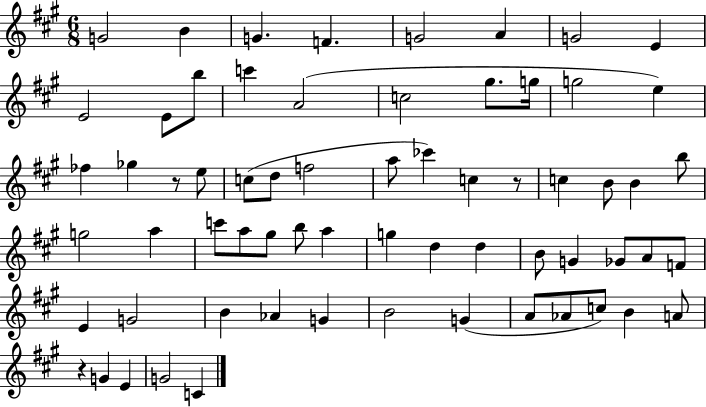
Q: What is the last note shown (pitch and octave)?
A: C4